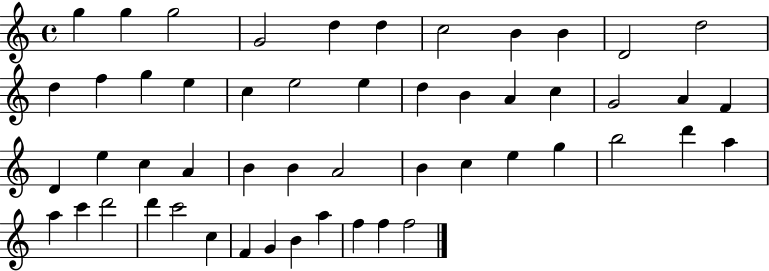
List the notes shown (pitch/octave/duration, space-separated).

G5/q G5/q G5/h G4/h D5/q D5/q C5/h B4/q B4/q D4/h D5/h D5/q F5/q G5/q E5/q C5/q E5/h E5/q D5/q B4/q A4/q C5/q G4/h A4/q F4/q D4/q E5/q C5/q A4/q B4/q B4/q A4/h B4/q C5/q E5/q G5/q B5/h D6/q A5/q A5/q C6/q D6/h D6/q C6/h C5/q F4/q G4/q B4/q A5/q F5/q F5/q F5/h